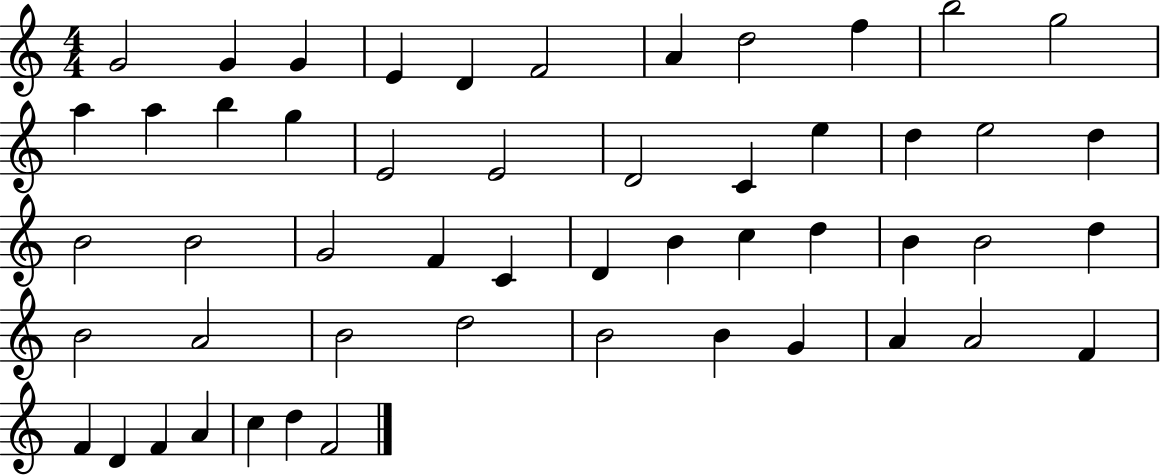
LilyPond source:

{
  \clef treble
  \numericTimeSignature
  \time 4/4
  \key c \major
  g'2 g'4 g'4 | e'4 d'4 f'2 | a'4 d''2 f''4 | b''2 g''2 | \break a''4 a''4 b''4 g''4 | e'2 e'2 | d'2 c'4 e''4 | d''4 e''2 d''4 | \break b'2 b'2 | g'2 f'4 c'4 | d'4 b'4 c''4 d''4 | b'4 b'2 d''4 | \break b'2 a'2 | b'2 d''2 | b'2 b'4 g'4 | a'4 a'2 f'4 | \break f'4 d'4 f'4 a'4 | c''4 d''4 f'2 | \bar "|."
}